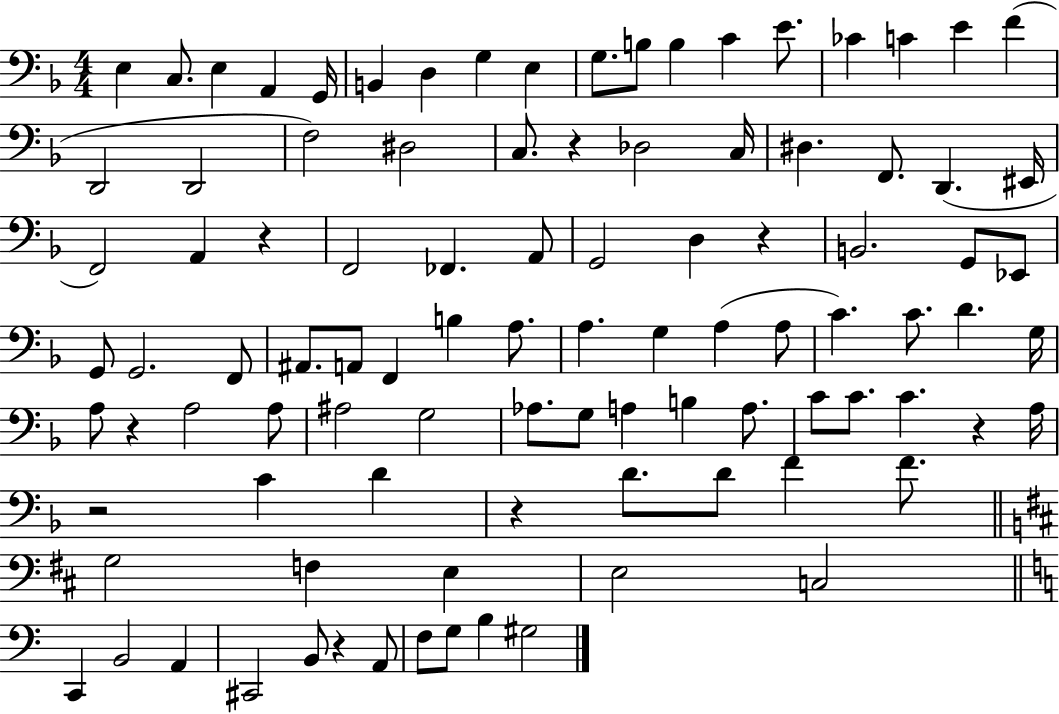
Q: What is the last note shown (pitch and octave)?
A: G#3